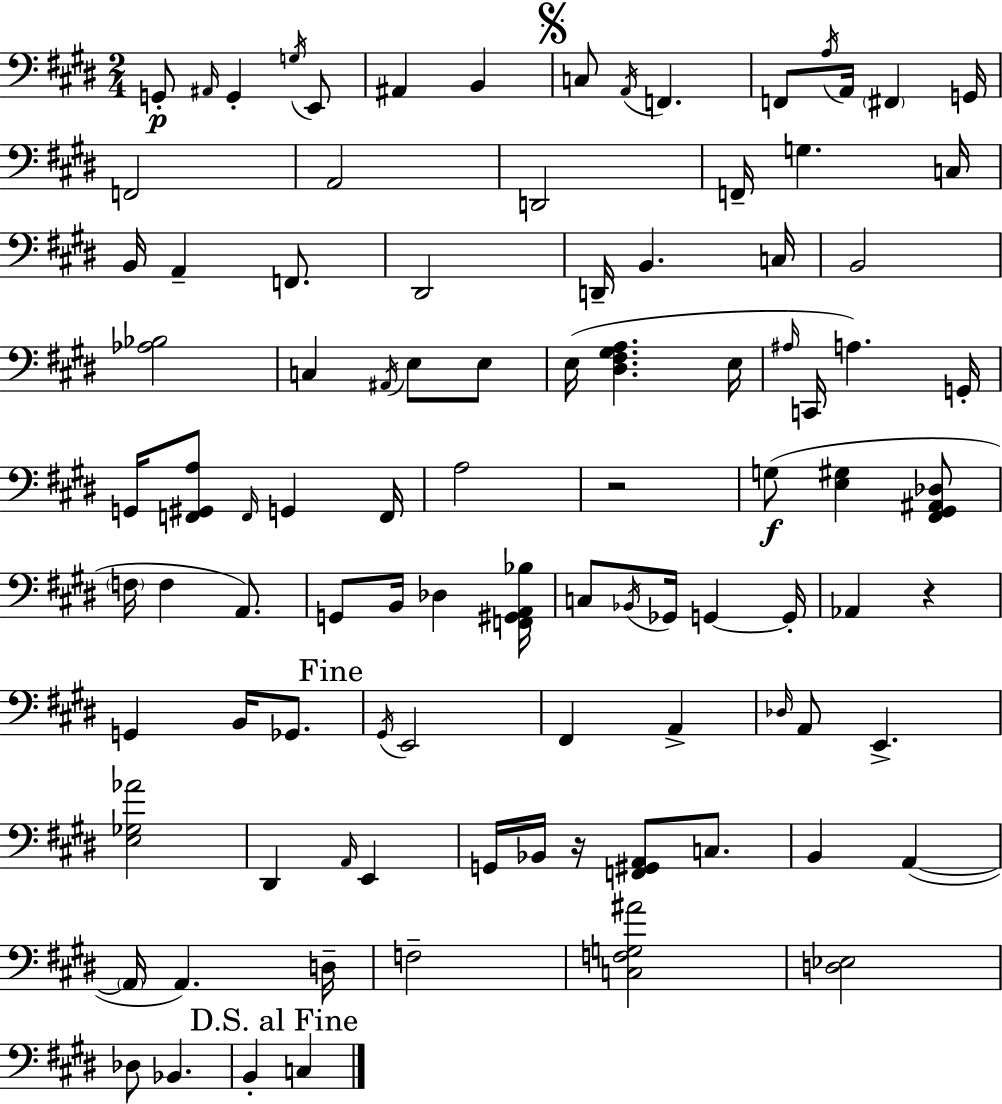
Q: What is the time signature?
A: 2/4